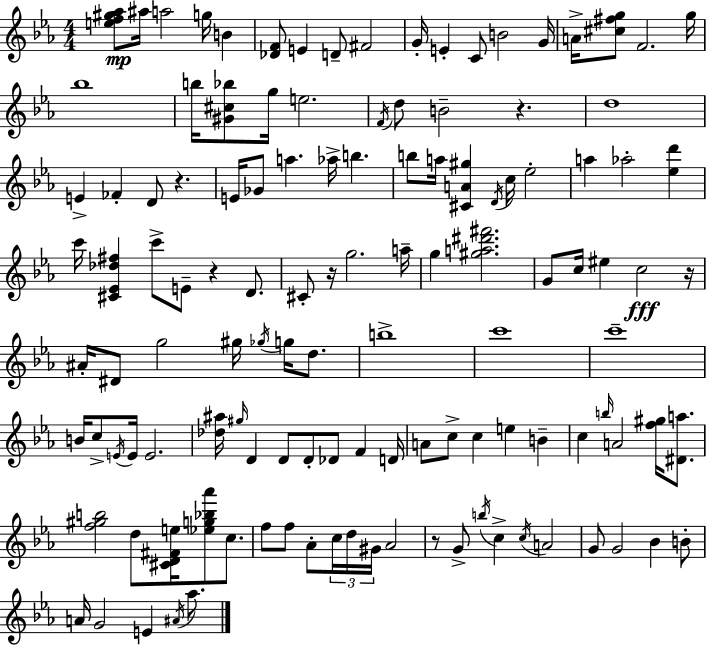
X:1
T:
M:4/4
L:1/8
K:Eb
!mp![=ef^ga] ^a/2 =a4 =g/2 =B2 | [_DF] =E2 !tenuto!=D ^F4 | .G/2 .=E2 C =B4 G/2 | !accent!=A/2 [^c^fg] =F6 g/2 |
b8 | =b/2 [^G^c_b] =g/2 =e6 | {/F/2} d !tenuto!=B4 z3 | d8 |
!accent!=E2 ._F2 D z3 | =E/2 _G =a3 !accent!_a/2 =b3 | =b =a/2 [^C=A^g]2 {/D/2} =c/2 .e4 | =a2 ._a4 [ed']2 |
c'/2 [^CE_d^f]2 !accent!=c' !tenuto!=E z2 =D3/2 | .^C z/2 g6 !tenuto!=a/2 | g2 [^g=a^d'^f']6 | G c/2 ^e2 !fff!c4 z/2 |
.^A/2 ^D g4 ^g/2 {/_g/2} =g/2 =d3/2 | !accent!=b8 | c'8 | !tenuto!c'8 |
=B/2 !accent!c {/=E/2} =E/2 =E6 | [_d^a]/2 {^g/2} =D2 =D .=D _D F2 =D/2 | =A !accent!c c2 =e2 !tenuto!=B2 | c2 {=b/2} =A4 [f^g]/2 [^D=a]3/2 |
[f^g=b]4 d [^CD^F=e]/2 [_e=g_ba'] =c3/2 | f f .A (3c/2 d/2 ^G/2 A4 | z !accent!G {/=b/2} !accent!c2 {/c/2} =A4 | G G4 B2 .=B |
=A/2 G4 =E2 {/^A/2} _a3/2 |]